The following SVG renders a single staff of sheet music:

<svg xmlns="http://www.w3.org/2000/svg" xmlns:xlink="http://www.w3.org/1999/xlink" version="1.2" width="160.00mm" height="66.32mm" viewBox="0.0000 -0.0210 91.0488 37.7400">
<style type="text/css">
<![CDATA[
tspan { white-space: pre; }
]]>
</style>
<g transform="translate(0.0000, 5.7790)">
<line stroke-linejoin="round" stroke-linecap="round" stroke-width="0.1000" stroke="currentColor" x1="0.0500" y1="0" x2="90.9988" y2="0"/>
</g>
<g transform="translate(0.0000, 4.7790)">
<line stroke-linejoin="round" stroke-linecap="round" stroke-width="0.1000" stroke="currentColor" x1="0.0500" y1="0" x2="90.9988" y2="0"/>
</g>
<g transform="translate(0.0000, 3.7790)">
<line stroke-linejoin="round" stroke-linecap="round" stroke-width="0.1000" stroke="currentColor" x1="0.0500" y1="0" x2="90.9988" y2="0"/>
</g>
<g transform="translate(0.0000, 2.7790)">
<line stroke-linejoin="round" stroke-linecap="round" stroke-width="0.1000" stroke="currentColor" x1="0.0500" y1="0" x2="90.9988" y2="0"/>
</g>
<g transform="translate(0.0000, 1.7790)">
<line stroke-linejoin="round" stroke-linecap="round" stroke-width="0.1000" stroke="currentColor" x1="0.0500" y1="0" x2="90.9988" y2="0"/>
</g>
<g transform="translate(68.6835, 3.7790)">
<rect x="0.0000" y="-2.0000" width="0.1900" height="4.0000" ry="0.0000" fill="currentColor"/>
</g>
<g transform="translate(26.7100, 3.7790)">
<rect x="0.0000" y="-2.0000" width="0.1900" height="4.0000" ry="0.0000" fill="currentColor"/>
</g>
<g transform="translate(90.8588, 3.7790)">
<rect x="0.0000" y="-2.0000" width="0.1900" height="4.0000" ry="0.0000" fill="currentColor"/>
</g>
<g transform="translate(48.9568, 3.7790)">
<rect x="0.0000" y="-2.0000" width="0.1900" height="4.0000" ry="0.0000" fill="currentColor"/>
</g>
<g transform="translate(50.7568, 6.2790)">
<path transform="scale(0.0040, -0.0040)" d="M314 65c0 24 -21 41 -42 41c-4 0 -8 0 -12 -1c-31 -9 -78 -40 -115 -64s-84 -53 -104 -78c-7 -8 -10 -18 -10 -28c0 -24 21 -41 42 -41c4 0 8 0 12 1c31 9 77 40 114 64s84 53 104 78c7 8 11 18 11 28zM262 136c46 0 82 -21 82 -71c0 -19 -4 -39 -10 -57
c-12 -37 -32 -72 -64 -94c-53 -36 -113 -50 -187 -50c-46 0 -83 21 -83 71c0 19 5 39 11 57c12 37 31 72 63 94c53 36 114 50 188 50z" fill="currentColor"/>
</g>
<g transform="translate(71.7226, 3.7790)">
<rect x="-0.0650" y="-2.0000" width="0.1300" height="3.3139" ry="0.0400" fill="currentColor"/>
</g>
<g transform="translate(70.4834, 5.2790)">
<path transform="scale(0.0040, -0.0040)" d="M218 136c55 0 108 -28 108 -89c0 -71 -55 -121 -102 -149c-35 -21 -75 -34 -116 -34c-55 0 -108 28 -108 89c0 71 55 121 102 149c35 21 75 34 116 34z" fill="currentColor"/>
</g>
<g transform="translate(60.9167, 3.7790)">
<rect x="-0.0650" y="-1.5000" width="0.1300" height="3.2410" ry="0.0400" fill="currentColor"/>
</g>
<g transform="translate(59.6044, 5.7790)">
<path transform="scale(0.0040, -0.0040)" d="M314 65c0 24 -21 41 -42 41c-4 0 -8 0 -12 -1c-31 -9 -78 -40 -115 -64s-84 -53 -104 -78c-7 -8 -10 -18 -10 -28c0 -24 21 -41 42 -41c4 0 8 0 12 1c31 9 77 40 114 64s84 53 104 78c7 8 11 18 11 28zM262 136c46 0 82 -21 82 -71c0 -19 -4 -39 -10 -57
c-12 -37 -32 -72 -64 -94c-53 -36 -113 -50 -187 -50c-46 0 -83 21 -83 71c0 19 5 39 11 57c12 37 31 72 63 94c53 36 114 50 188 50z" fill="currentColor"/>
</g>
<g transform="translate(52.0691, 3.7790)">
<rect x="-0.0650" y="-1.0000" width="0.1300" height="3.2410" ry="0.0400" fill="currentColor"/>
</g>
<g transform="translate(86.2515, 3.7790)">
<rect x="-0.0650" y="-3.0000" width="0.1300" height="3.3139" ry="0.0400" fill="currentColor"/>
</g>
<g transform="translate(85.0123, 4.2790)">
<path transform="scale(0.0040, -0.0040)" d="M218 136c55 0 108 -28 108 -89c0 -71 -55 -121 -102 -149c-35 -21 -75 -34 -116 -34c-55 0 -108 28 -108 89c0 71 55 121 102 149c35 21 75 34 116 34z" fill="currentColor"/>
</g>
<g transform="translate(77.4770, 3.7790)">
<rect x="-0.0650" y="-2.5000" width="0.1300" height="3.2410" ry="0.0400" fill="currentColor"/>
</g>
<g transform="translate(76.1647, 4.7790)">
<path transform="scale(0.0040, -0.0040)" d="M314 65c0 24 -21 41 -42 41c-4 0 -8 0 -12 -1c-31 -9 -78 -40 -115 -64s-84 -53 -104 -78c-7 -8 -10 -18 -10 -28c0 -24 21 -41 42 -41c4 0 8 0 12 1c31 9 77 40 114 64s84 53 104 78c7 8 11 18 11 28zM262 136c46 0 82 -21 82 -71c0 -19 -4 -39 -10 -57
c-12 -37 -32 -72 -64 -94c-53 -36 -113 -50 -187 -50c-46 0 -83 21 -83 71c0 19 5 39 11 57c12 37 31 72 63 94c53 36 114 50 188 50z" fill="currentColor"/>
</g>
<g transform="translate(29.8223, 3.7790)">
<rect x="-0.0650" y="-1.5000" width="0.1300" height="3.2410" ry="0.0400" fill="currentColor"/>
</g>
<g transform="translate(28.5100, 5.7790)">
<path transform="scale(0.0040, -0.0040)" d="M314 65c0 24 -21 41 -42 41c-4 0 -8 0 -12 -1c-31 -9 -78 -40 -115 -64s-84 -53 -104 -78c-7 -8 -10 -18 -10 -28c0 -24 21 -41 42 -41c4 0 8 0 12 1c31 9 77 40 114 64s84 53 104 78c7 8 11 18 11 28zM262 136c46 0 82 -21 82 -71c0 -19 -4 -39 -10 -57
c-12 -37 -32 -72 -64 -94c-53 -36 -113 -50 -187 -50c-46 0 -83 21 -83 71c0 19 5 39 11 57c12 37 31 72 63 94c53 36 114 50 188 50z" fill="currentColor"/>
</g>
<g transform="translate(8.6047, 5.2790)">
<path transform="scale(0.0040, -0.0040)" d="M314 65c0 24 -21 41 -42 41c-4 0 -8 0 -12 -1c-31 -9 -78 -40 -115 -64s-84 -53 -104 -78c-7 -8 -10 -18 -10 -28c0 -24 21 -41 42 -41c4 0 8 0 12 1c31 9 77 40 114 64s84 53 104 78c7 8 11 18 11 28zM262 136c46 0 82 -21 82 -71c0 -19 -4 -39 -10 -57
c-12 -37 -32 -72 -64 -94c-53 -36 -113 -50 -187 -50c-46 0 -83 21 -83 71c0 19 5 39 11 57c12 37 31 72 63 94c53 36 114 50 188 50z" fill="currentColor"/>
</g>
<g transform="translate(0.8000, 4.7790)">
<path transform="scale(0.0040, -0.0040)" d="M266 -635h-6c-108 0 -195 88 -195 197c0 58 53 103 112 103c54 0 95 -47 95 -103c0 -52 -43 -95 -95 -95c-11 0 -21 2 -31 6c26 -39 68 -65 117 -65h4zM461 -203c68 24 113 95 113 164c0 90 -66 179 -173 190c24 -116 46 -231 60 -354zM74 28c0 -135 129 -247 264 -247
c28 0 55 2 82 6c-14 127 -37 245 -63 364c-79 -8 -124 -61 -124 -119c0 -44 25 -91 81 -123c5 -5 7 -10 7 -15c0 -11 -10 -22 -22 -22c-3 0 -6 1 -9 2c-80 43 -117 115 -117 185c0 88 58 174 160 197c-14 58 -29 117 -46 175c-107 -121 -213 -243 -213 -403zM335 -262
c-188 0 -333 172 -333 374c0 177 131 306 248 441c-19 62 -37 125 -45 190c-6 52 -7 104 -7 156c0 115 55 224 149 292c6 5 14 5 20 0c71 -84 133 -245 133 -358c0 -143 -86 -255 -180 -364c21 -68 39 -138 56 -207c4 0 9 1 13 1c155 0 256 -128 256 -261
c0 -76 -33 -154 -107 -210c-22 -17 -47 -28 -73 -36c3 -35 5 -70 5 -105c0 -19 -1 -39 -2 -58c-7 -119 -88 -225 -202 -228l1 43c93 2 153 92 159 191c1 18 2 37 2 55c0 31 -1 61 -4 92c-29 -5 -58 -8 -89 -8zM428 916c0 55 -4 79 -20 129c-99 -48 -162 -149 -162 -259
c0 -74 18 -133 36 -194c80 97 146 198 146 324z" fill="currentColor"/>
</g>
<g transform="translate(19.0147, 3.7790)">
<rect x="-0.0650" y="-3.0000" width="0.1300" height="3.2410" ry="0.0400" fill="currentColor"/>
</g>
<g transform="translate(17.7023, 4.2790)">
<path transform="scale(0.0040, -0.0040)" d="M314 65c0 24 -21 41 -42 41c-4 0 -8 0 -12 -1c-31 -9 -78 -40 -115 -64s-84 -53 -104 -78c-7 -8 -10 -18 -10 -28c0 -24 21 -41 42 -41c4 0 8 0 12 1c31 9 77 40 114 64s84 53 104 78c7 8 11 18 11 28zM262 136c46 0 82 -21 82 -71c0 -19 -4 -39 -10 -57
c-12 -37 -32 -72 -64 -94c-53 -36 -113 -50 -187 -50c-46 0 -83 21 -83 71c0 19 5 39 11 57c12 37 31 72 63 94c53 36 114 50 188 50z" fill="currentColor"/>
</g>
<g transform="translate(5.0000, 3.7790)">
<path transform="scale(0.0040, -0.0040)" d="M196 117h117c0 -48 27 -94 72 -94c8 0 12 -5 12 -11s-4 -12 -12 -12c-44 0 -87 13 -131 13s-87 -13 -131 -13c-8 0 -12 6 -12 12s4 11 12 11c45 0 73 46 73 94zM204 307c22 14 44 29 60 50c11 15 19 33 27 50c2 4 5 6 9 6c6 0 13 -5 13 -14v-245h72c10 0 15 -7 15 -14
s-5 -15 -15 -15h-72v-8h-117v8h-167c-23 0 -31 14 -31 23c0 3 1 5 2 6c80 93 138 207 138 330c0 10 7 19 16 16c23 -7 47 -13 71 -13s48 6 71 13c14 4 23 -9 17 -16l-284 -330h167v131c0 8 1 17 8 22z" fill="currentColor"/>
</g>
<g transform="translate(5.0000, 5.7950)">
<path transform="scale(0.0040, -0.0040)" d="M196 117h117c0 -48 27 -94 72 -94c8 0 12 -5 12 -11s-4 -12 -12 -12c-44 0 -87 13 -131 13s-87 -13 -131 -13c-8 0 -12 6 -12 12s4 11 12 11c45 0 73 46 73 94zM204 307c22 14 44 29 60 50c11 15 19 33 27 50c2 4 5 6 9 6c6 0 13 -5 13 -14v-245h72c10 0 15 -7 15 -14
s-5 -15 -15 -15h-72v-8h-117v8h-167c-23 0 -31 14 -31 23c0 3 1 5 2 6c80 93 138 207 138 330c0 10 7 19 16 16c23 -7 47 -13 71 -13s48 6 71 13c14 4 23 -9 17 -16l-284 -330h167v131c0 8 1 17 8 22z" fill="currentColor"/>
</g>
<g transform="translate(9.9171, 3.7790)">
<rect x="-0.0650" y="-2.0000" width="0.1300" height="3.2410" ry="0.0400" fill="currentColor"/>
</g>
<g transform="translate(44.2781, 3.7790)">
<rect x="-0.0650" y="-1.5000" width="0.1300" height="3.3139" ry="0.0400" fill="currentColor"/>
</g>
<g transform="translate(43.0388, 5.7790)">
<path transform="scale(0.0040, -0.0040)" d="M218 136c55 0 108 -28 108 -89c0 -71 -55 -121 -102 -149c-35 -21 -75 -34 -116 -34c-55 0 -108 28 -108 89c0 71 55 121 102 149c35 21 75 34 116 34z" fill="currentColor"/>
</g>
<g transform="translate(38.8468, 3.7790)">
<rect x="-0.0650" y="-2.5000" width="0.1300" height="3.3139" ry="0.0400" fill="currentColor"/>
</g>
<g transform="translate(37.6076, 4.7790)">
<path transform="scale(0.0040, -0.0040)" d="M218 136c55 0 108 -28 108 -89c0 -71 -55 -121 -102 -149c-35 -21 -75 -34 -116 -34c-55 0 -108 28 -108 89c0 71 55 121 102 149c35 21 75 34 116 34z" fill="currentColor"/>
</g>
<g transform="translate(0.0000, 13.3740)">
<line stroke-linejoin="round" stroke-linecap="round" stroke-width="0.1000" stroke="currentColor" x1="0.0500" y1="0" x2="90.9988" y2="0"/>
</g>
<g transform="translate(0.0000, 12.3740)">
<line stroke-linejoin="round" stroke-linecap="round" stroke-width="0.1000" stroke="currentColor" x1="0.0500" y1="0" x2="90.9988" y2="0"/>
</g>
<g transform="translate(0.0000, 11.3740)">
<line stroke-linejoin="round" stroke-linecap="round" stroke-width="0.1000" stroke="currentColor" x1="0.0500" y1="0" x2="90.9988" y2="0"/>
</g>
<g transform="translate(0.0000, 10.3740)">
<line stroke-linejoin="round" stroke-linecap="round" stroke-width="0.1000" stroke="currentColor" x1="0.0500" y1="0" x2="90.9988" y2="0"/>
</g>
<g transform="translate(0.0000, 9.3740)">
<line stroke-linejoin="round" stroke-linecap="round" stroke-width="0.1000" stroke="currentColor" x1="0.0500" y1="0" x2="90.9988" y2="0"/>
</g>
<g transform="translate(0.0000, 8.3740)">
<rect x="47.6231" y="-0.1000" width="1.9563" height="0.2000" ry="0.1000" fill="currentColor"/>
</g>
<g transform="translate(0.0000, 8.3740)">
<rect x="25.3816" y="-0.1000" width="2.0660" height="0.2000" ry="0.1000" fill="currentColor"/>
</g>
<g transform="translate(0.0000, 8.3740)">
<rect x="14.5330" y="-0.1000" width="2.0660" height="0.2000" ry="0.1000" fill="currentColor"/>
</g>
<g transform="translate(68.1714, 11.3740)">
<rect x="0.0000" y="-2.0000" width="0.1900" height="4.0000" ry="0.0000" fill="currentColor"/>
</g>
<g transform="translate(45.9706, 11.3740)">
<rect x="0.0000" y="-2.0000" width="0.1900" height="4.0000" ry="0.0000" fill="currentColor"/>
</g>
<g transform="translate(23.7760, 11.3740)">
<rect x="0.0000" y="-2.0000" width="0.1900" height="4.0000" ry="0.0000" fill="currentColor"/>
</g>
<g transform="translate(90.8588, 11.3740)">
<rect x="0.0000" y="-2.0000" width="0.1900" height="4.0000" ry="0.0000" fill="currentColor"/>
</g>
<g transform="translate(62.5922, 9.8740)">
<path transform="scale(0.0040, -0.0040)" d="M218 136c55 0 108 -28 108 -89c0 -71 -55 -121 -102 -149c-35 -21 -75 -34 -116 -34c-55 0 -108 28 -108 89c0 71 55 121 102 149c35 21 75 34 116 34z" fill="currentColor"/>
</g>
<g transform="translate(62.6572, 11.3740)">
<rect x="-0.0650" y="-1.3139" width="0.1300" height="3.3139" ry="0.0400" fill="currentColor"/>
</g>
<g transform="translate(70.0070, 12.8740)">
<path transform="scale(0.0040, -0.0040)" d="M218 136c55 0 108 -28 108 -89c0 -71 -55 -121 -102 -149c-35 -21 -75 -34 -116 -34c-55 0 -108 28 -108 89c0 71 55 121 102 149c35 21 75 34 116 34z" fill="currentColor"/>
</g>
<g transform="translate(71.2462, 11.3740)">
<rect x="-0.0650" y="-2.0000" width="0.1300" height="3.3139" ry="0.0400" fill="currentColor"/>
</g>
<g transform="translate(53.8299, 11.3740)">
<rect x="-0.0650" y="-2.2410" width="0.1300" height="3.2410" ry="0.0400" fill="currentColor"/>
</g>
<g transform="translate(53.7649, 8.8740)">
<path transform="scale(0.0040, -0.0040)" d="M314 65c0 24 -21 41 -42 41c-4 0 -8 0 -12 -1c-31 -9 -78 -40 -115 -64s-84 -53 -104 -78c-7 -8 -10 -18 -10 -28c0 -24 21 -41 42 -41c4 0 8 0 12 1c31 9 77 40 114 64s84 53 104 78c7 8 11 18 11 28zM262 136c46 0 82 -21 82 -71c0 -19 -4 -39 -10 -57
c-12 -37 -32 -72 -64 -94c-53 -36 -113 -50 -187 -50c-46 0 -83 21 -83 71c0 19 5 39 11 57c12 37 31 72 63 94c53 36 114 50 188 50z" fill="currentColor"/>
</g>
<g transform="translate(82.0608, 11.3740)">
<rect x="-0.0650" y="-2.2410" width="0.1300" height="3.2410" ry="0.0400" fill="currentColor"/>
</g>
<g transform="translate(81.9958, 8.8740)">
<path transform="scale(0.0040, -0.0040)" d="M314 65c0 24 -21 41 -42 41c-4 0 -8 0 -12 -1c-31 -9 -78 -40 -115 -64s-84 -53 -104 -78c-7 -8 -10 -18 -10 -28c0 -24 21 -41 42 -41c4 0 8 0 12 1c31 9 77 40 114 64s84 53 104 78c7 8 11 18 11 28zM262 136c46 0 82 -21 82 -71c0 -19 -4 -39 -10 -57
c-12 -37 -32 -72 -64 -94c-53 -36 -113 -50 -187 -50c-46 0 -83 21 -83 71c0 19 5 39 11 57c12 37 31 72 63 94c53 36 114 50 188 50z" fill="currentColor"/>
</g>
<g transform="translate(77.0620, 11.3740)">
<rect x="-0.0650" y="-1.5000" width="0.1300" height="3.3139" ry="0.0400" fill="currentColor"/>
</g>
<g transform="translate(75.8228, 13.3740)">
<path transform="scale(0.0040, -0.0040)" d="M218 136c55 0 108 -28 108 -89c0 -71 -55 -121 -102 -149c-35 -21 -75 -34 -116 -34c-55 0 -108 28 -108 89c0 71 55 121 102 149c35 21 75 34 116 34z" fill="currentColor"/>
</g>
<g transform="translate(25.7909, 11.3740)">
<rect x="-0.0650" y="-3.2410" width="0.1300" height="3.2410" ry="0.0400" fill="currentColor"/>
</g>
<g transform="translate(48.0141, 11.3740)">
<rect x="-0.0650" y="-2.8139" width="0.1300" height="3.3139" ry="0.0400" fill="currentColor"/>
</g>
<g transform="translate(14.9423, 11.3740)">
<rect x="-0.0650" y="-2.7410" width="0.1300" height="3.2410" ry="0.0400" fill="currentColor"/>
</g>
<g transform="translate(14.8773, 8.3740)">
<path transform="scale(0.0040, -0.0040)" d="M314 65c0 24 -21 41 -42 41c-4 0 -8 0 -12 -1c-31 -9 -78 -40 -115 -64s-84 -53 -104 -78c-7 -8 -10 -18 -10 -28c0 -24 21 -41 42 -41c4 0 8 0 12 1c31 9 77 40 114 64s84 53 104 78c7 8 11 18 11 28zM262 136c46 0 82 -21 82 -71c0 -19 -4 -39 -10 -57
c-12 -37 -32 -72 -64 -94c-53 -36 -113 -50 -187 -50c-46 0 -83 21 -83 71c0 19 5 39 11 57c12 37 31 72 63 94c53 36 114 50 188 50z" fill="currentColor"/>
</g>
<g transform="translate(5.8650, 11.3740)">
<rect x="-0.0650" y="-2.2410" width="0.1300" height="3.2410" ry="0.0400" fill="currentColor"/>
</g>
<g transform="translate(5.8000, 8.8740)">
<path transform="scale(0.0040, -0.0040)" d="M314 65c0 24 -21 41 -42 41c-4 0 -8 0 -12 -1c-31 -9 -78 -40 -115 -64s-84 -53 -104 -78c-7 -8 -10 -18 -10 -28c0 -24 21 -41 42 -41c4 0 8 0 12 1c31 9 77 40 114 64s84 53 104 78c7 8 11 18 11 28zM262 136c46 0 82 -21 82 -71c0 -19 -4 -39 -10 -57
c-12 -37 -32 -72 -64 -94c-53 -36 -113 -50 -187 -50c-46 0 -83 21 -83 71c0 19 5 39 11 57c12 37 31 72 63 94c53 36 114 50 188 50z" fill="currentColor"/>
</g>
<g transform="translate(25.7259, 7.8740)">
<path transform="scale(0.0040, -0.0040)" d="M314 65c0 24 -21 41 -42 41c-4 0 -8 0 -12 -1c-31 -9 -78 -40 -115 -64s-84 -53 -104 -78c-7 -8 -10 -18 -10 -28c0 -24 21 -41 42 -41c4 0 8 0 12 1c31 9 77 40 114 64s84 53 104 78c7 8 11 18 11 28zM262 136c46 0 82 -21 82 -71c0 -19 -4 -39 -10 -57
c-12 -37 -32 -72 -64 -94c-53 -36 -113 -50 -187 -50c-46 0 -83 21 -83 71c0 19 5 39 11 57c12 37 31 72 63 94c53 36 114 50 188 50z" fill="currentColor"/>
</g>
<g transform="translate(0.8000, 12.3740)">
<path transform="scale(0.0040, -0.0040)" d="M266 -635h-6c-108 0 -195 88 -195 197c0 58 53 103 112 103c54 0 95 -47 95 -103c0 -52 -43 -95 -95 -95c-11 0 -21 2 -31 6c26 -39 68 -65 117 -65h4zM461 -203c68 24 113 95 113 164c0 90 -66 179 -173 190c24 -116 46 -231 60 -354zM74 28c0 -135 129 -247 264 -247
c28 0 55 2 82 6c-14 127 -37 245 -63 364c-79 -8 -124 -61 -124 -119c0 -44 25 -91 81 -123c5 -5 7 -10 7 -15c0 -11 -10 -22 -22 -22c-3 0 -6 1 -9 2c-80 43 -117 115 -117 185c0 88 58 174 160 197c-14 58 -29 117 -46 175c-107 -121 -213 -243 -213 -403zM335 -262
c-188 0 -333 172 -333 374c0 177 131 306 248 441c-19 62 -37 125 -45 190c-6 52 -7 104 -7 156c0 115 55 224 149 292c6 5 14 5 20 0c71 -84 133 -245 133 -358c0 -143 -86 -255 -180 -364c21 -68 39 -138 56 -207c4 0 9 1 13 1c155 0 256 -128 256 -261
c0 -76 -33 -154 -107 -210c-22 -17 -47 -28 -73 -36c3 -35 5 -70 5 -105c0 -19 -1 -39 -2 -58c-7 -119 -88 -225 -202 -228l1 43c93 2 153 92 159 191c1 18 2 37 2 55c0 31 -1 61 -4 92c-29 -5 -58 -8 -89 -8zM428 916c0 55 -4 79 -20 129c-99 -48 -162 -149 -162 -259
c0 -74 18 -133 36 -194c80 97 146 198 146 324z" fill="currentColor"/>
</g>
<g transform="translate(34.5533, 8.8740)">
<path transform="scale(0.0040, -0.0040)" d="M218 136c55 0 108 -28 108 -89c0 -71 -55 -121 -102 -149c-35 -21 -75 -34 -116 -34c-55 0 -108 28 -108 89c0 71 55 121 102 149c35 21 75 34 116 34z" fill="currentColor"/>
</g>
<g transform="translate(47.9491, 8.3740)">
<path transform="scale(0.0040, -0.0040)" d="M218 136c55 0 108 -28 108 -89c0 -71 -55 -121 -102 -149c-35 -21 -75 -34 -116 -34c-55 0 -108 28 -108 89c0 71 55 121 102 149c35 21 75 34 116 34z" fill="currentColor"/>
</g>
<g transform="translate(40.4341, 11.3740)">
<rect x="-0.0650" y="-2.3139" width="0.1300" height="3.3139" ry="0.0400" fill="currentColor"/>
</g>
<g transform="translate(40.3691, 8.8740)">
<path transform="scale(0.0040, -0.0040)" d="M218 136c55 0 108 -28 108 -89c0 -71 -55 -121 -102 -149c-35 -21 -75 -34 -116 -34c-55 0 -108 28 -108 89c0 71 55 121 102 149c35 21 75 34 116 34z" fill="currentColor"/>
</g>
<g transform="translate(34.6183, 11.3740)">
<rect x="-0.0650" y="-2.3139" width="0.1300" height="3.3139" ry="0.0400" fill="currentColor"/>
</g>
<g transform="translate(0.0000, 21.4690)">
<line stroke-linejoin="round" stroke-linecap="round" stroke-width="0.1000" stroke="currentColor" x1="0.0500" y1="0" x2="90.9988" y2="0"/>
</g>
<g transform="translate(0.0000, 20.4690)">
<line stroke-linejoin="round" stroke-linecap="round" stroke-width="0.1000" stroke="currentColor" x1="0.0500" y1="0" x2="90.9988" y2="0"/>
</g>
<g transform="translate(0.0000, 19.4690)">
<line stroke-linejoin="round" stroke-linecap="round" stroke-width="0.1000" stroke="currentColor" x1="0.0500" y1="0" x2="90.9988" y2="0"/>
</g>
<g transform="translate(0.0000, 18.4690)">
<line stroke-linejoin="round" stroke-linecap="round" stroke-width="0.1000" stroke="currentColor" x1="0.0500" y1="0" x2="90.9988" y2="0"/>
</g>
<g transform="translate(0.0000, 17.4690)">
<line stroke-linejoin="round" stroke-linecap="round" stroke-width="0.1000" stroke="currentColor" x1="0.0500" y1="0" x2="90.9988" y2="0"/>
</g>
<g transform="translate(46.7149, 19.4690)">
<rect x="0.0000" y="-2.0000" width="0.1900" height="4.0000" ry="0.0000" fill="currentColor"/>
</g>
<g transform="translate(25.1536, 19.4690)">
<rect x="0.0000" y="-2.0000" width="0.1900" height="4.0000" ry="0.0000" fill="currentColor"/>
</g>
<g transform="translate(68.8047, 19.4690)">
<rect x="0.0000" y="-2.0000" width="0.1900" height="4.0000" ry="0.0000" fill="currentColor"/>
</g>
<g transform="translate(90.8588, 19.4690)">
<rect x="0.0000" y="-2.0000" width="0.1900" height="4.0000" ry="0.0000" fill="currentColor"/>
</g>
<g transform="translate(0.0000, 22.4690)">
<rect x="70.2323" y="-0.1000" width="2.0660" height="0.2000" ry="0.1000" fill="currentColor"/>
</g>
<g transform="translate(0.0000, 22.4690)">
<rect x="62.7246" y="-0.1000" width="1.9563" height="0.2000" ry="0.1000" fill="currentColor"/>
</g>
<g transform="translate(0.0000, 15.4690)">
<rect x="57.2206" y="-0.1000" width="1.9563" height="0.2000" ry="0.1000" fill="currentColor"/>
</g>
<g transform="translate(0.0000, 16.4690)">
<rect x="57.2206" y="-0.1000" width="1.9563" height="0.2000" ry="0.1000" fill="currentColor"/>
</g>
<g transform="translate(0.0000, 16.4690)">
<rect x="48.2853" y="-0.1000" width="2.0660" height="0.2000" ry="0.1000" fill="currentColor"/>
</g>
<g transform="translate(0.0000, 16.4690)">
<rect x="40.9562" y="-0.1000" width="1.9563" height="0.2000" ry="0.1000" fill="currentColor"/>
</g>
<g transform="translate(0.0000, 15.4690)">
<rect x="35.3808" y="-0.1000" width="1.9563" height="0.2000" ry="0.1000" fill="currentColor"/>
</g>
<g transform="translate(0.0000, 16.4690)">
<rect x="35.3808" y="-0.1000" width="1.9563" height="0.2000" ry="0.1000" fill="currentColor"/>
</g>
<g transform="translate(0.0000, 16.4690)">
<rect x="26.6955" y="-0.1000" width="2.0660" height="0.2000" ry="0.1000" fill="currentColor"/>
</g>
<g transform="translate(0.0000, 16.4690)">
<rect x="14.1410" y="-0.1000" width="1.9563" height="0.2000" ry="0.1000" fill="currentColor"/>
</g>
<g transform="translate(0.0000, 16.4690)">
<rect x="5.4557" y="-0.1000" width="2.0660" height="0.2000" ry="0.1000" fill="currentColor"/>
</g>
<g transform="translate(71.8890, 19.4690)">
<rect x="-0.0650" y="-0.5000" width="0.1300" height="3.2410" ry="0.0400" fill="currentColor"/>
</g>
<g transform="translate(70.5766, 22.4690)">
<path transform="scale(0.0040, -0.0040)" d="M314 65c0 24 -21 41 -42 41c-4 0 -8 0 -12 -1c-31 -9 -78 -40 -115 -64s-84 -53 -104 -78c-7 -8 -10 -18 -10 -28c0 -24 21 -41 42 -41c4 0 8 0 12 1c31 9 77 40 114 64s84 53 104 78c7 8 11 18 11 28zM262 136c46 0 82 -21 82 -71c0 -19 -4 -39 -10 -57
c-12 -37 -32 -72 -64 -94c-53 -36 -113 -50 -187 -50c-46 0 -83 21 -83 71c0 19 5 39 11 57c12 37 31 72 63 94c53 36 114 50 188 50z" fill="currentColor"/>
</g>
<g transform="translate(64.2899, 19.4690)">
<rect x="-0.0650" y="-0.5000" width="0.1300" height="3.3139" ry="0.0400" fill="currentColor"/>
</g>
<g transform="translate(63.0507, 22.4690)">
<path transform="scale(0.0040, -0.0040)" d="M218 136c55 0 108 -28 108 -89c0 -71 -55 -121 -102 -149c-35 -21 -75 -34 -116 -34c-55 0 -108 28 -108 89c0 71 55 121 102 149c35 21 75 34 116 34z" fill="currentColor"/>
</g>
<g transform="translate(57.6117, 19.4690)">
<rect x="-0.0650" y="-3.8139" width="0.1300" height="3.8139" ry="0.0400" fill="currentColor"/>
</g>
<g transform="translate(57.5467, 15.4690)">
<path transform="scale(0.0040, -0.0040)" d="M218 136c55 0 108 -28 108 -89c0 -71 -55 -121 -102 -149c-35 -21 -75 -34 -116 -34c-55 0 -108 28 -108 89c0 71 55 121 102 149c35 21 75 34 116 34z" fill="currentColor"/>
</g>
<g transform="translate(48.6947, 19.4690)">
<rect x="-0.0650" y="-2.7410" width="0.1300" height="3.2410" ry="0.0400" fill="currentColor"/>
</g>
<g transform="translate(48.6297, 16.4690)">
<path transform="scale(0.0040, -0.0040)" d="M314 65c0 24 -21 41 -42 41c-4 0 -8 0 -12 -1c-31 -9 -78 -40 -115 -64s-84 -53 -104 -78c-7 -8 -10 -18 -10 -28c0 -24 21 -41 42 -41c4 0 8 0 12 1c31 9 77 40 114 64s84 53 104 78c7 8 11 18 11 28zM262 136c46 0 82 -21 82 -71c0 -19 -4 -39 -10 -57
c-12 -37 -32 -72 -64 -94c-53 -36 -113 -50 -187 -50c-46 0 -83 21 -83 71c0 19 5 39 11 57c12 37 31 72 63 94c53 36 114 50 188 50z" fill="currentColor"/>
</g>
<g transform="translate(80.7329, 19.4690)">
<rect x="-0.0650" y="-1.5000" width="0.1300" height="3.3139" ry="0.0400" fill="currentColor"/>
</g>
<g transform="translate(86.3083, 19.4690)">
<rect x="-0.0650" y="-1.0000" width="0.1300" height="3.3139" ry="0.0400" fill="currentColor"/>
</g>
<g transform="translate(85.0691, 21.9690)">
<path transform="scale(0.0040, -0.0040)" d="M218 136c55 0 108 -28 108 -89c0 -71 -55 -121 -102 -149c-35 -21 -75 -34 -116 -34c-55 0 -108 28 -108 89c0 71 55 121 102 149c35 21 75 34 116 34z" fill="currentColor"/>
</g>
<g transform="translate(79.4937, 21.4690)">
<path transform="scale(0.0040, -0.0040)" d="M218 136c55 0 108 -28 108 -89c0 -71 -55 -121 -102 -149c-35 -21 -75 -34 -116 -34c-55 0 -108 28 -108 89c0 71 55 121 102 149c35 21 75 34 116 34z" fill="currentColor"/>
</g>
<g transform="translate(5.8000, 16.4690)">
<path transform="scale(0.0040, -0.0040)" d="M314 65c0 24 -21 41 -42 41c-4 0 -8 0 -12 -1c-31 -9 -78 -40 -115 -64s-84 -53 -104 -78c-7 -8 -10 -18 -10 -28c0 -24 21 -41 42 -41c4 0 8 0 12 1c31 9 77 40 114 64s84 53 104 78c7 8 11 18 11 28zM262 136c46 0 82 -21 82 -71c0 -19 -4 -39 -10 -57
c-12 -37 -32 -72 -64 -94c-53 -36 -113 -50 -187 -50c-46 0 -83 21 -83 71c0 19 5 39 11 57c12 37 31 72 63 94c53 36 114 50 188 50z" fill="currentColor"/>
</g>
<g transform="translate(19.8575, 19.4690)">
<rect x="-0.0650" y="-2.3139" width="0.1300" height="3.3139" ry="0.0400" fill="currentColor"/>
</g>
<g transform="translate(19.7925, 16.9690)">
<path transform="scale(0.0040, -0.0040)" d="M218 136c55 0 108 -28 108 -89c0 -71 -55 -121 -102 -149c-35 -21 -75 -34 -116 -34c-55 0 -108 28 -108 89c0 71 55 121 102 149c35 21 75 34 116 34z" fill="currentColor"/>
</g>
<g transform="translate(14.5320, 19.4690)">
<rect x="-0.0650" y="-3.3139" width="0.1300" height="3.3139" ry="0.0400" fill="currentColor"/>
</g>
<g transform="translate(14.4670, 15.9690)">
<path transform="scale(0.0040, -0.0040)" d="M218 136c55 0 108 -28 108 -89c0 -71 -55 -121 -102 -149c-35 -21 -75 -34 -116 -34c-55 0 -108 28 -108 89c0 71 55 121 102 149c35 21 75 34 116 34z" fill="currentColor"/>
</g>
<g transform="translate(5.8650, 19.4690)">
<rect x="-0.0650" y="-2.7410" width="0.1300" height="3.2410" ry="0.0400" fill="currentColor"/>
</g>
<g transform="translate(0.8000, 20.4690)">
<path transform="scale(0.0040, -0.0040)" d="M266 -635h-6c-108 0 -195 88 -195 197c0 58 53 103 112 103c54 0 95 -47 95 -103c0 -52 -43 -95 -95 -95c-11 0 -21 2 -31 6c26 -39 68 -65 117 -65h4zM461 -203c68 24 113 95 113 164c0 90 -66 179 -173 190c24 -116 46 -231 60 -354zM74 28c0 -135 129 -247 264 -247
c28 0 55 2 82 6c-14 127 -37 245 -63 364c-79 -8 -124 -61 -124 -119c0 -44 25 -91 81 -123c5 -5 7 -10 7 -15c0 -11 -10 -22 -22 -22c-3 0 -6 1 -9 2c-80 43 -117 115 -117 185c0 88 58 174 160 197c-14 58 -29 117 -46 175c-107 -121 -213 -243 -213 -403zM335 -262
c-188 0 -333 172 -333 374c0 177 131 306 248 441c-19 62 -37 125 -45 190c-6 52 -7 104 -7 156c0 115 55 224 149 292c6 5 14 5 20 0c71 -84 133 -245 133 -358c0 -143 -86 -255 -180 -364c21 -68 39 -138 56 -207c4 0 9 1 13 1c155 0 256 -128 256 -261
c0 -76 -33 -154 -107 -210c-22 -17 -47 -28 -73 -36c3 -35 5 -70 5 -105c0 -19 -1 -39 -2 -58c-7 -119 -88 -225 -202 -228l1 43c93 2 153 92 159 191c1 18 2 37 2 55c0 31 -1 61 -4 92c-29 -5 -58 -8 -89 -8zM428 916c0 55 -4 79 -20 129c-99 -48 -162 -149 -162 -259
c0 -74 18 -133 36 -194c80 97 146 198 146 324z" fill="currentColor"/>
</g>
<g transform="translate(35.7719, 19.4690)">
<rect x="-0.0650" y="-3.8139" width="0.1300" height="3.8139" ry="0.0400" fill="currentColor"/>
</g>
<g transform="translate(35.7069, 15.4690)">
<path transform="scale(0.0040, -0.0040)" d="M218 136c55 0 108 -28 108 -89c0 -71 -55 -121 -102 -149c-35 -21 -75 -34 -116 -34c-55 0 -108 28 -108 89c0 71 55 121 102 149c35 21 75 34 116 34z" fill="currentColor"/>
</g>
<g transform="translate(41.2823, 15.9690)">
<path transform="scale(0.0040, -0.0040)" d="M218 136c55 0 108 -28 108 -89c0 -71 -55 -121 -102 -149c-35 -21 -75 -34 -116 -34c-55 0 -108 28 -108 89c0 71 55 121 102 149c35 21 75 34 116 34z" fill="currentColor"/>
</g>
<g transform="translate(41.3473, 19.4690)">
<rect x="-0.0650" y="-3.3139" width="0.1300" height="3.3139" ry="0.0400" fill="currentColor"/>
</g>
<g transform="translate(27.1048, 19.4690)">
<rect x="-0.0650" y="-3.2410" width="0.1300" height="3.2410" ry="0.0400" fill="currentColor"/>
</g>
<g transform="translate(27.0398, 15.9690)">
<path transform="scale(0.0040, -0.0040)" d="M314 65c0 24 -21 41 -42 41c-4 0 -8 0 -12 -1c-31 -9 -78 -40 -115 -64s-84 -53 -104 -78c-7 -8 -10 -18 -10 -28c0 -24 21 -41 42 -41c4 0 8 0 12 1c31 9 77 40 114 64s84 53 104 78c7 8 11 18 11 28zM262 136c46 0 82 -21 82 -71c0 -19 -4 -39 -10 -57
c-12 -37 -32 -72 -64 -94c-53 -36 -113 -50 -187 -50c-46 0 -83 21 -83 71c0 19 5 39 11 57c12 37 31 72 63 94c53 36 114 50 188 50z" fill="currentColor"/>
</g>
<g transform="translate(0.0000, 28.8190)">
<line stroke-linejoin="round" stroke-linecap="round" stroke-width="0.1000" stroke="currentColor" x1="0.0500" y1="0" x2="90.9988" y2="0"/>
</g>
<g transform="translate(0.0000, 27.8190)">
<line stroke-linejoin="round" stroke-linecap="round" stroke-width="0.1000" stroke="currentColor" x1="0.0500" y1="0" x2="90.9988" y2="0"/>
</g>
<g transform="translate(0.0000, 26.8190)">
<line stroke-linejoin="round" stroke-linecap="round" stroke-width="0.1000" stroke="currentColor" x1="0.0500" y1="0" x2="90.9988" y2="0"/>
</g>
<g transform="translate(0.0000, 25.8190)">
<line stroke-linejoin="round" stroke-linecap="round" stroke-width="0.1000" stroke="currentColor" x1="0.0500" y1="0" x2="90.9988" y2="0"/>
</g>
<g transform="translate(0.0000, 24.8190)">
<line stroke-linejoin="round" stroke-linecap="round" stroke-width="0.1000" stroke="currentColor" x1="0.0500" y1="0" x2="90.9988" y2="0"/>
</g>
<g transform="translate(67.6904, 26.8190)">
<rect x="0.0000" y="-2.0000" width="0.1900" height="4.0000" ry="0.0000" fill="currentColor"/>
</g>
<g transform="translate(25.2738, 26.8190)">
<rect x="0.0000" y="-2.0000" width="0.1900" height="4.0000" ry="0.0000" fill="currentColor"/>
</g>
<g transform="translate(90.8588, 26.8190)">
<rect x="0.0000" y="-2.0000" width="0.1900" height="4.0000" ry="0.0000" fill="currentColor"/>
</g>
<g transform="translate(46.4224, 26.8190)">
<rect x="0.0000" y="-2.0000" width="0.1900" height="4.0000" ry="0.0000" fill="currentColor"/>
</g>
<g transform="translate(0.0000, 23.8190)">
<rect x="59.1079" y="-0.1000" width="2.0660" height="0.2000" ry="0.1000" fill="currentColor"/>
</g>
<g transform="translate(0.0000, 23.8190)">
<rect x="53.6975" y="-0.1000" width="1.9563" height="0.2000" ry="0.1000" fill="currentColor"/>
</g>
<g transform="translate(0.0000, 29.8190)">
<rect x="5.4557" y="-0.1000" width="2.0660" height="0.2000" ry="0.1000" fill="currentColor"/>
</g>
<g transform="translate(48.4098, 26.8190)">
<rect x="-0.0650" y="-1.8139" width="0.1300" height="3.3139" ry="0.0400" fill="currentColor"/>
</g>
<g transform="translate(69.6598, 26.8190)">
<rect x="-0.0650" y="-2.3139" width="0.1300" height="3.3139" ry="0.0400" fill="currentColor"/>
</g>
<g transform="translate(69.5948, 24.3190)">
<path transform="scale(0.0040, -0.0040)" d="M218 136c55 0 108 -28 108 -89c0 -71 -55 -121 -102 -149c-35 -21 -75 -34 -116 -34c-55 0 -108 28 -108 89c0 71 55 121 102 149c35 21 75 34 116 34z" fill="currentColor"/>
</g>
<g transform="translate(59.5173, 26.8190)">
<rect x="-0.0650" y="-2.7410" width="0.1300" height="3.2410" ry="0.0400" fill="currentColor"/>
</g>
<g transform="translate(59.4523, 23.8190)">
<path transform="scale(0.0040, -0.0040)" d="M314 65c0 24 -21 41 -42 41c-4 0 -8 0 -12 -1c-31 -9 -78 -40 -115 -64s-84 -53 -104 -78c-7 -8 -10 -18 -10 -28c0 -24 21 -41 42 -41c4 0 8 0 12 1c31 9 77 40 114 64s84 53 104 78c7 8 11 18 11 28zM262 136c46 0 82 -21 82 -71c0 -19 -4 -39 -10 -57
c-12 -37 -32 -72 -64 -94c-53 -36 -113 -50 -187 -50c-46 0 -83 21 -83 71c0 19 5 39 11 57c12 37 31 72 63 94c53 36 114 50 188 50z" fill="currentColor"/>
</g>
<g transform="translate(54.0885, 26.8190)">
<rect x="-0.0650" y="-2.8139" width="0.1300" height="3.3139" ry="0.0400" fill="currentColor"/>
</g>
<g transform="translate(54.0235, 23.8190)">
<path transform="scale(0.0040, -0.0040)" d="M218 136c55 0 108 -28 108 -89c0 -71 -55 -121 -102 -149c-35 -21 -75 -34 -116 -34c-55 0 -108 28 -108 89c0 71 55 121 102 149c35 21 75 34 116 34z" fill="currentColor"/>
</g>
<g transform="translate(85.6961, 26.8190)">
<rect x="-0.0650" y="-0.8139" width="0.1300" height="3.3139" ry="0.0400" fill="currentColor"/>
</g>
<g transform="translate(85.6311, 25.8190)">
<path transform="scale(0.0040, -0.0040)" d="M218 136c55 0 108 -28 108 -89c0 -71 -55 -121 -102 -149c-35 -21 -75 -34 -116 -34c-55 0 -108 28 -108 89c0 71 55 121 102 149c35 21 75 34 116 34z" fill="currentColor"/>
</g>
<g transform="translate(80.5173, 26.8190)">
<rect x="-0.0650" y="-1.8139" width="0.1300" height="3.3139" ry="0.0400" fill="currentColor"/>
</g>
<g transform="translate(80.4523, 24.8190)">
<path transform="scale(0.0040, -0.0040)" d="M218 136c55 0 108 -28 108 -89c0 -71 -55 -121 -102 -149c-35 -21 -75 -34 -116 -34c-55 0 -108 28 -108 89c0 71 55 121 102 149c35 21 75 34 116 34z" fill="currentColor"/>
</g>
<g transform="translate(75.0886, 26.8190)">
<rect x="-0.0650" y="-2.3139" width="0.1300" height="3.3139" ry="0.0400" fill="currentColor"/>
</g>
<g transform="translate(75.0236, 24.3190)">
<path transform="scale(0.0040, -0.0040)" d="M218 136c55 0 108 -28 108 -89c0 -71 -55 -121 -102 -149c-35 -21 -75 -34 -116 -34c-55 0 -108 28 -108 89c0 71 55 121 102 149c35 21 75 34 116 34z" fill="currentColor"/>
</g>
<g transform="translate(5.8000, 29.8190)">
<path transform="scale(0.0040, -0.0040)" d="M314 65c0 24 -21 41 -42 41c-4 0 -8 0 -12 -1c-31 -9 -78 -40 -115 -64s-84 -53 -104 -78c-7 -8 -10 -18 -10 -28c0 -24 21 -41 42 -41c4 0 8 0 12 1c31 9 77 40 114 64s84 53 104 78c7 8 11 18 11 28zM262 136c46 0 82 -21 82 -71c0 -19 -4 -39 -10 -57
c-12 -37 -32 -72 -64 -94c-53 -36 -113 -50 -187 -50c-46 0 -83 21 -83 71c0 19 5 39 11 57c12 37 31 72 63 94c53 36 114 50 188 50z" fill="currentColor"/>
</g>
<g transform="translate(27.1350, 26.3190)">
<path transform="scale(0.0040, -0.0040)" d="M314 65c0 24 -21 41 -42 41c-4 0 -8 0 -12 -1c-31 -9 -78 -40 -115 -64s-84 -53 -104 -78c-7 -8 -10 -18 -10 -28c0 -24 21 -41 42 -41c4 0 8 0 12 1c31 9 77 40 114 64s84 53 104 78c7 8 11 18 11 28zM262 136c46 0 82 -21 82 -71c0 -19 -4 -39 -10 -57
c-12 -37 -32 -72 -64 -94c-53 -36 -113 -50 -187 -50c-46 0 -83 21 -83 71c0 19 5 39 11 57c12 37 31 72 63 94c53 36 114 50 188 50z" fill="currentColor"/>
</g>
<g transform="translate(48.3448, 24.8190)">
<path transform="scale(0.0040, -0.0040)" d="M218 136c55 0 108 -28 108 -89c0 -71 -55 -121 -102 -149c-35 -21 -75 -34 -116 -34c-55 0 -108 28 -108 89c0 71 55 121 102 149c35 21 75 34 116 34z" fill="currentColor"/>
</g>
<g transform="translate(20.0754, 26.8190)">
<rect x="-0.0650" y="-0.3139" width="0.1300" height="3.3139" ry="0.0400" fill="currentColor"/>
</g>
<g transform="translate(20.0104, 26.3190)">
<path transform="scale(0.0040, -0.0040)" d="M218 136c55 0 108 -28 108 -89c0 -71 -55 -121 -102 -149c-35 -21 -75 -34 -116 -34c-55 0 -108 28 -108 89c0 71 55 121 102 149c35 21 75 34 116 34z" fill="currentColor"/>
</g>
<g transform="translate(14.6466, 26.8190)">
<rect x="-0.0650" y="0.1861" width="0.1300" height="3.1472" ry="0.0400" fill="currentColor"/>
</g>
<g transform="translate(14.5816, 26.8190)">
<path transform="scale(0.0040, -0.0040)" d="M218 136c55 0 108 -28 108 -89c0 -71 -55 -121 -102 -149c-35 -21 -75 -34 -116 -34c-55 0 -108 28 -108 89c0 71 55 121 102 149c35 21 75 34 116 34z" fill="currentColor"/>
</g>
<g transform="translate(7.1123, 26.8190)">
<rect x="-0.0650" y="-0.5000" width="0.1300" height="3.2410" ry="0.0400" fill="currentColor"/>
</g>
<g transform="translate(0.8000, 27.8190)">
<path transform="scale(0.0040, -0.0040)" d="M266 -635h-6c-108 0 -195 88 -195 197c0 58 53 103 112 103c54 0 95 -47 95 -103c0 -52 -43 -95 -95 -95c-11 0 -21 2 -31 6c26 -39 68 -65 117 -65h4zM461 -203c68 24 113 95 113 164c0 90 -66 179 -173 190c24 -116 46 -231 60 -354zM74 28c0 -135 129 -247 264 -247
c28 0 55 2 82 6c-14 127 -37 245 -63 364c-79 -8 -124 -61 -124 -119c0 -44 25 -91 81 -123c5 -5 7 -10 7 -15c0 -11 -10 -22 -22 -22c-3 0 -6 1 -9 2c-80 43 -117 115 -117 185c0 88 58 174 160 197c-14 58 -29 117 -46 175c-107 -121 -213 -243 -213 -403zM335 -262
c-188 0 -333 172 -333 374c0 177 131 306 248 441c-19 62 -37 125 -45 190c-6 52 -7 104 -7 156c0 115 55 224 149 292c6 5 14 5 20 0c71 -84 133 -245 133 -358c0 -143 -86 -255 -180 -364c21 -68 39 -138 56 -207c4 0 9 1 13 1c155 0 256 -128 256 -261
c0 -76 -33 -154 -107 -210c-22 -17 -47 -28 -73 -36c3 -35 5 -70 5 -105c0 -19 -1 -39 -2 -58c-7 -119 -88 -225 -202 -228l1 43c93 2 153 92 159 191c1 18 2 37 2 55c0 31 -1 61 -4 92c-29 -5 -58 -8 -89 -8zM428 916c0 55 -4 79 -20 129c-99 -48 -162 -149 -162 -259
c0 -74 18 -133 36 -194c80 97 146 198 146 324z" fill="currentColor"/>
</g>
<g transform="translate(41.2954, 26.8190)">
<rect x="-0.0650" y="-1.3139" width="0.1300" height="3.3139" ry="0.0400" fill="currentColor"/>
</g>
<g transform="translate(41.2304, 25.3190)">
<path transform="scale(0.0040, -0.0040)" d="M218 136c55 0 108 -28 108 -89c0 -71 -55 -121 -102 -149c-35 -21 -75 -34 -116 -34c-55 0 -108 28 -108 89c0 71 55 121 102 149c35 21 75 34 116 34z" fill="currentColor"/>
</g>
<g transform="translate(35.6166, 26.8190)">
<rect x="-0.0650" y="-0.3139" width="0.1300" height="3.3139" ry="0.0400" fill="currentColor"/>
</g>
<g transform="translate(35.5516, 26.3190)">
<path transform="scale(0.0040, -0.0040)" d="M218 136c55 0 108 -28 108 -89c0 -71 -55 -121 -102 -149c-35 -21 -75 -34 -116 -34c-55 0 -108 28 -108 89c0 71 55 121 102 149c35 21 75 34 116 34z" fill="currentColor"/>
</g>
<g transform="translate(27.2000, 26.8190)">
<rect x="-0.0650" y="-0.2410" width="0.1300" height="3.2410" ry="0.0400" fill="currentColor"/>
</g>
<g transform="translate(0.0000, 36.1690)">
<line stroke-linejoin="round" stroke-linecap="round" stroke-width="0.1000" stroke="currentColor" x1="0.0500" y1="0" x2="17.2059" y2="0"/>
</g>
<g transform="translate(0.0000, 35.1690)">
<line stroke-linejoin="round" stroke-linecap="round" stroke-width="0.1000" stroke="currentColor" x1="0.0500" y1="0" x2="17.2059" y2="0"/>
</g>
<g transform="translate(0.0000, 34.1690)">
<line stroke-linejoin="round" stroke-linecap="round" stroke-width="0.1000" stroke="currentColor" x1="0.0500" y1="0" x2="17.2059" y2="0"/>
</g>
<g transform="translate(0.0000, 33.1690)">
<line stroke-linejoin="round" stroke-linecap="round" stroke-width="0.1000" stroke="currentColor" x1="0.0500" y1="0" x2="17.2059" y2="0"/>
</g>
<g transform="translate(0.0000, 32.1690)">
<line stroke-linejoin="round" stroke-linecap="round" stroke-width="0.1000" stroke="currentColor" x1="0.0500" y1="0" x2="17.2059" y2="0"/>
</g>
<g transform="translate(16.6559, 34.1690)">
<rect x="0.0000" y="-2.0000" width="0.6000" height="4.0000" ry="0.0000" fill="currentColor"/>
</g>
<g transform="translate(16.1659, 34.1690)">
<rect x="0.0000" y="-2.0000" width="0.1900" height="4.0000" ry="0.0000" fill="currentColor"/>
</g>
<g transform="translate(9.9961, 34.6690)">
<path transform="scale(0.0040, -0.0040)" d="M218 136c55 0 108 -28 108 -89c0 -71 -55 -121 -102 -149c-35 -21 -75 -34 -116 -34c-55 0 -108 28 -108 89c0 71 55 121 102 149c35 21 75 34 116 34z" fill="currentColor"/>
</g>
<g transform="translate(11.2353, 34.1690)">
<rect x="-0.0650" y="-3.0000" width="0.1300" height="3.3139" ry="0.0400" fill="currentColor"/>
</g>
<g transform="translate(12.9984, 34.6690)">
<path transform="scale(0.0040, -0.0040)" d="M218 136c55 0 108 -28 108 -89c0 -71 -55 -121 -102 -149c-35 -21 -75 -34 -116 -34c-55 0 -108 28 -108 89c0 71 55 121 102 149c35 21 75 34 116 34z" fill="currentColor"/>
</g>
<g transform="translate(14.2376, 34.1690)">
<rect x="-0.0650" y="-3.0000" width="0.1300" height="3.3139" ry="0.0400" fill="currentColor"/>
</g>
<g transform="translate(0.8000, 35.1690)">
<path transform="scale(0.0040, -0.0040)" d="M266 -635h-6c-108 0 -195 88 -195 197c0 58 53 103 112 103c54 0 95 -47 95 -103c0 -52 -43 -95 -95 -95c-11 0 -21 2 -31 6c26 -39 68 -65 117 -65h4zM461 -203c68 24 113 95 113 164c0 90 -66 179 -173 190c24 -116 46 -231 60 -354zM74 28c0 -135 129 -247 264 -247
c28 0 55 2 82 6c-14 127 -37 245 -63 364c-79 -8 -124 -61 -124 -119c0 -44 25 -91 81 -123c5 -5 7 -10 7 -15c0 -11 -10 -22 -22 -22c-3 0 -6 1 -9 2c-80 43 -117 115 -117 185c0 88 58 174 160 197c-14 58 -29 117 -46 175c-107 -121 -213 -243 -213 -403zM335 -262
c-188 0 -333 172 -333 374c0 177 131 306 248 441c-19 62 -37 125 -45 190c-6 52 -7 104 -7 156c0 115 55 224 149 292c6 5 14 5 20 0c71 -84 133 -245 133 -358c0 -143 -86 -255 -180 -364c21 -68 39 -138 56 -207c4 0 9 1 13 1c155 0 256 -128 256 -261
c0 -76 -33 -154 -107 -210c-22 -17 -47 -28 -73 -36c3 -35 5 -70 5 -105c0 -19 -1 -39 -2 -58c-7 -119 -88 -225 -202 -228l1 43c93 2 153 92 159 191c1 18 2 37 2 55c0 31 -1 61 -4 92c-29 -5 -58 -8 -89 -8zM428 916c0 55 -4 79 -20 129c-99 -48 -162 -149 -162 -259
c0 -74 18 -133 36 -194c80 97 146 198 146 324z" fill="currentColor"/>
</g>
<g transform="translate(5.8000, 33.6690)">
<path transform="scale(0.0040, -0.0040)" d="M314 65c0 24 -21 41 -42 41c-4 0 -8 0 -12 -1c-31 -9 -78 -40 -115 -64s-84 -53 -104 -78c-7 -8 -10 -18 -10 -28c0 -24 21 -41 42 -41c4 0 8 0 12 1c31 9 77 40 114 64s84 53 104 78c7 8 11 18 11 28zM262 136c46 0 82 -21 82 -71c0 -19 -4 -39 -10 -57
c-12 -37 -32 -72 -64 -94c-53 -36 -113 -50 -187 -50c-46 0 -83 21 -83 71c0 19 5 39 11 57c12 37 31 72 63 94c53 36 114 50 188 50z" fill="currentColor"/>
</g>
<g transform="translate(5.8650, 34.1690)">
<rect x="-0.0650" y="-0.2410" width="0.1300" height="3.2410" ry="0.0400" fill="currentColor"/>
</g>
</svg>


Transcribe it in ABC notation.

X:1
T:
M:4/4
L:1/8
K:C
F4 A4 | E4 G2 E2 | D4 E4 | F2 G4 A2 |
g4 a4 | b4 g2 g2 | a2 g4 e2 | F2 E2 g4 |
a4 b2 g2 | b4 c'2 b2 | a4 c'2 C2 | C4 E2 D2 |
C4 B2 c2 | c4 c2 e2 | f2 a2 a4 | g2 g2 f2 d2 |
c4 A2 A2 |]